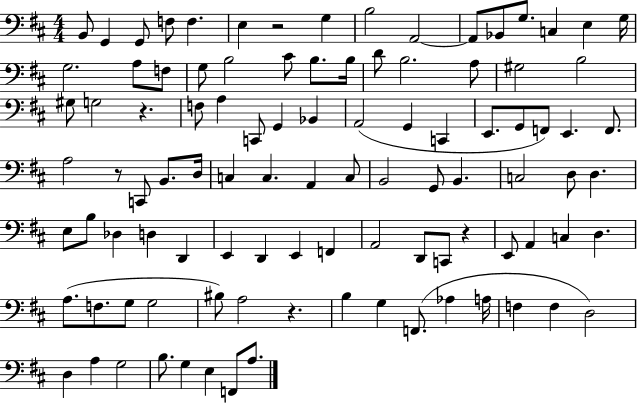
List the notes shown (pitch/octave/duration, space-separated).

B2/e G2/q G2/e F3/e F3/q. E3/q R/h G3/q B3/h A2/h A2/e Bb2/e G3/e. C3/q E3/q G3/s G3/h. A3/e F3/e G3/e B3/h C#4/e B3/e. B3/s D4/e B3/h. A3/e G#3/h B3/h G#3/e G3/h R/q. F3/e A3/q C2/e G2/q Bb2/q A2/h G2/q C2/q E2/e. G2/e F2/e E2/q. F2/e. A3/h R/e C2/e B2/e. D3/s C3/q C3/q. A2/q C3/e B2/h G2/e B2/q. C3/h D3/e D3/q. E3/e B3/e Db3/q D3/q D2/q E2/q D2/q E2/q F2/q A2/h D2/e C2/e R/q E2/e A2/q C3/q D3/q. A3/e. F3/e. G3/e G3/h B#3/e A3/h R/q. B3/q G3/q F2/e. Ab3/q A3/s F3/q F3/q D3/h D3/q A3/q G3/h B3/e. G3/q E3/q F2/e A3/e.